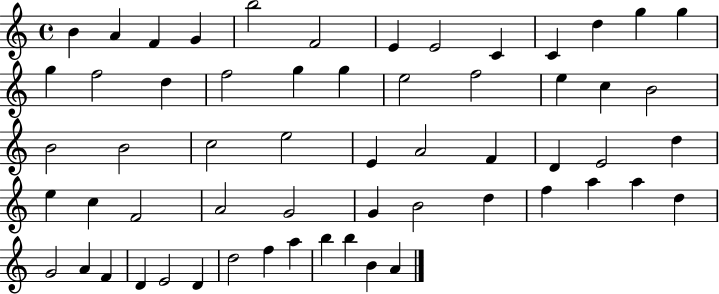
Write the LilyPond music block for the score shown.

{
  \clef treble
  \time 4/4
  \defaultTimeSignature
  \key c \major
  b'4 a'4 f'4 g'4 | b''2 f'2 | e'4 e'2 c'4 | c'4 d''4 g''4 g''4 | \break g''4 f''2 d''4 | f''2 g''4 g''4 | e''2 f''2 | e''4 c''4 b'2 | \break b'2 b'2 | c''2 e''2 | e'4 a'2 f'4 | d'4 e'2 d''4 | \break e''4 c''4 f'2 | a'2 g'2 | g'4 b'2 d''4 | f''4 a''4 a''4 d''4 | \break g'2 a'4 f'4 | d'4 e'2 d'4 | d''2 f''4 a''4 | b''4 b''4 b'4 a'4 | \break \bar "|."
}